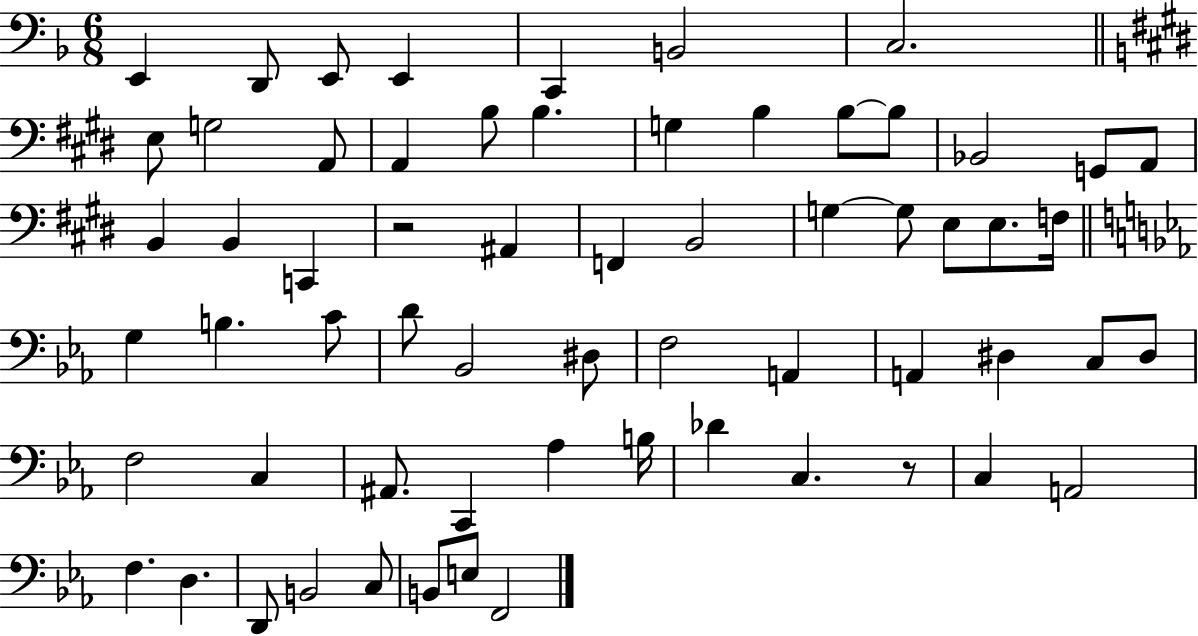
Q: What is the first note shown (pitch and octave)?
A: E2